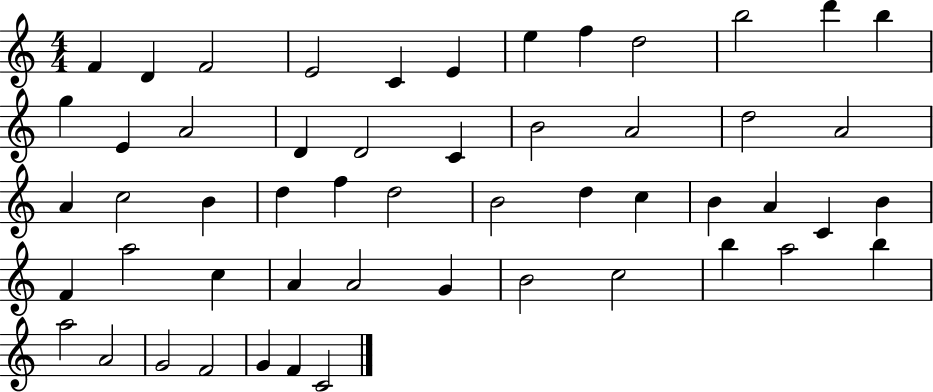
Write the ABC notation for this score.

X:1
T:
M:4/4
L:1/8
K:C
F2 D2 F4 | E4 C2 E2 | e2 f2 d4 | b4 d'2 b2 |
g2 E2 A4 | D2 D4 C2 | B4 A4 | d4 A4 |
A2 c4 B2 | d2 f2 d4 | B4 d2 c2 | B2 A2 C2 B2 |
F2 a4 c2 | A2 A4 G2 | B4 c4 | b2 a4 b2 |
a4 A4 | G4 F4 | G2 F2 C4 |]